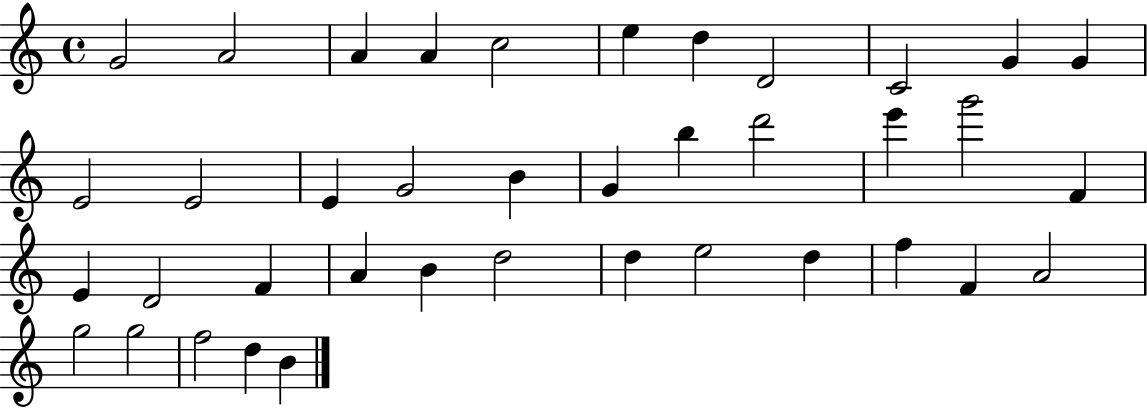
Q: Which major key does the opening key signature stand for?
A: C major